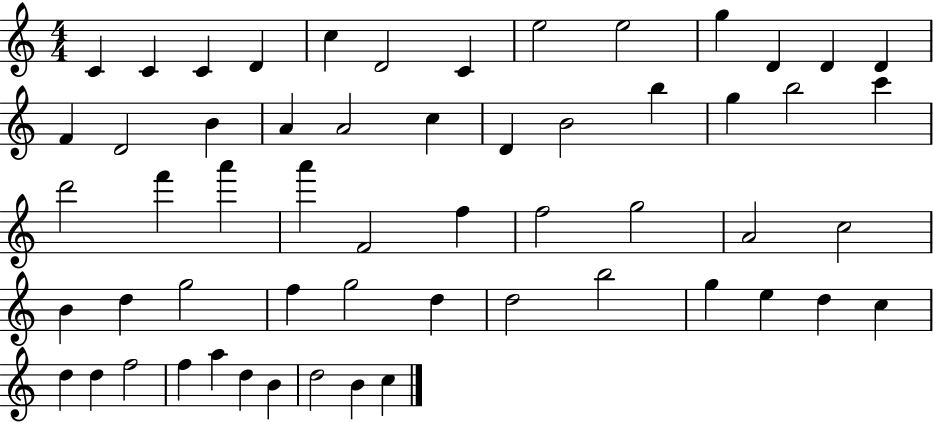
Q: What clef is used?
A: treble